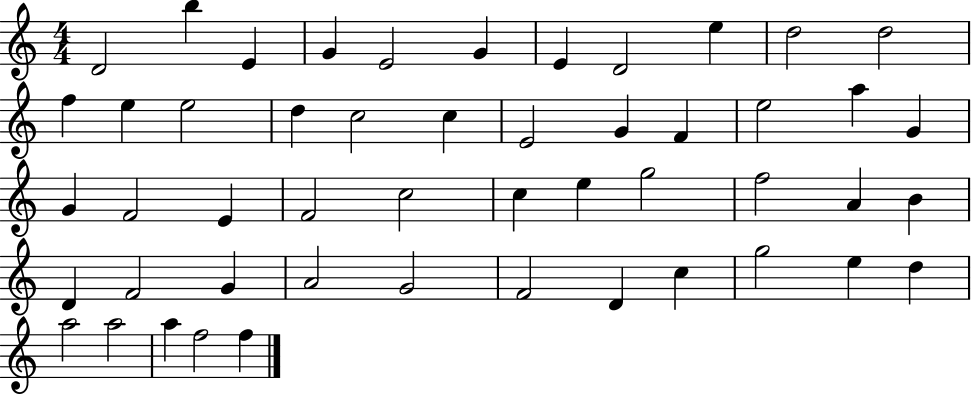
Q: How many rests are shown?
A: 0